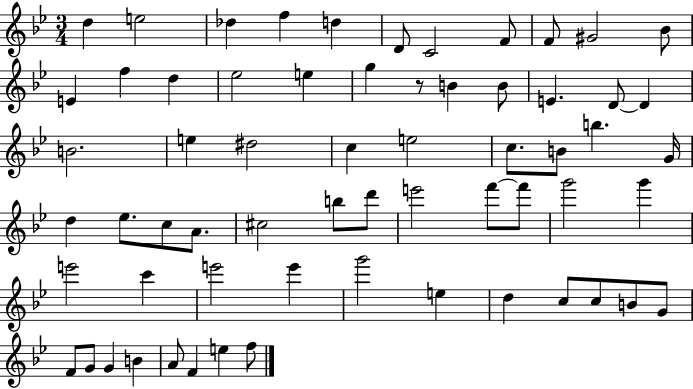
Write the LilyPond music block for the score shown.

{
  \clef treble
  \numericTimeSignature
  \time 3/4
  \key bes \major
  d''4 e''2 | des''4 f''4 d''4 | d'8 c'2 f'8 | f'8 gis'2 bes'8 | \break e'4 f''4 d''4 | ees''2 e''4 | g''4 r8 b'4 b'8 | e'4. d'8~ d'4 | \break b'2. | e''4 dis''2 | c''4 e''2 | c''8. b'8 b''4. g'16 | \break d''4 ees''8. c''8 a'8. | cis''2 b''8 d'''8 | e'''2 f'''8~ f'''8 | g'''2 g'''4 | \break e'''2 c'''4 | e'''2 e'''4 | g'''2 e''4 | d''4 c''8 c''8 b'8 g'8 | \break f'8 g'8 g'4 b'4 | a'8 f'4 e''4 f''8 | \bar "|."
}